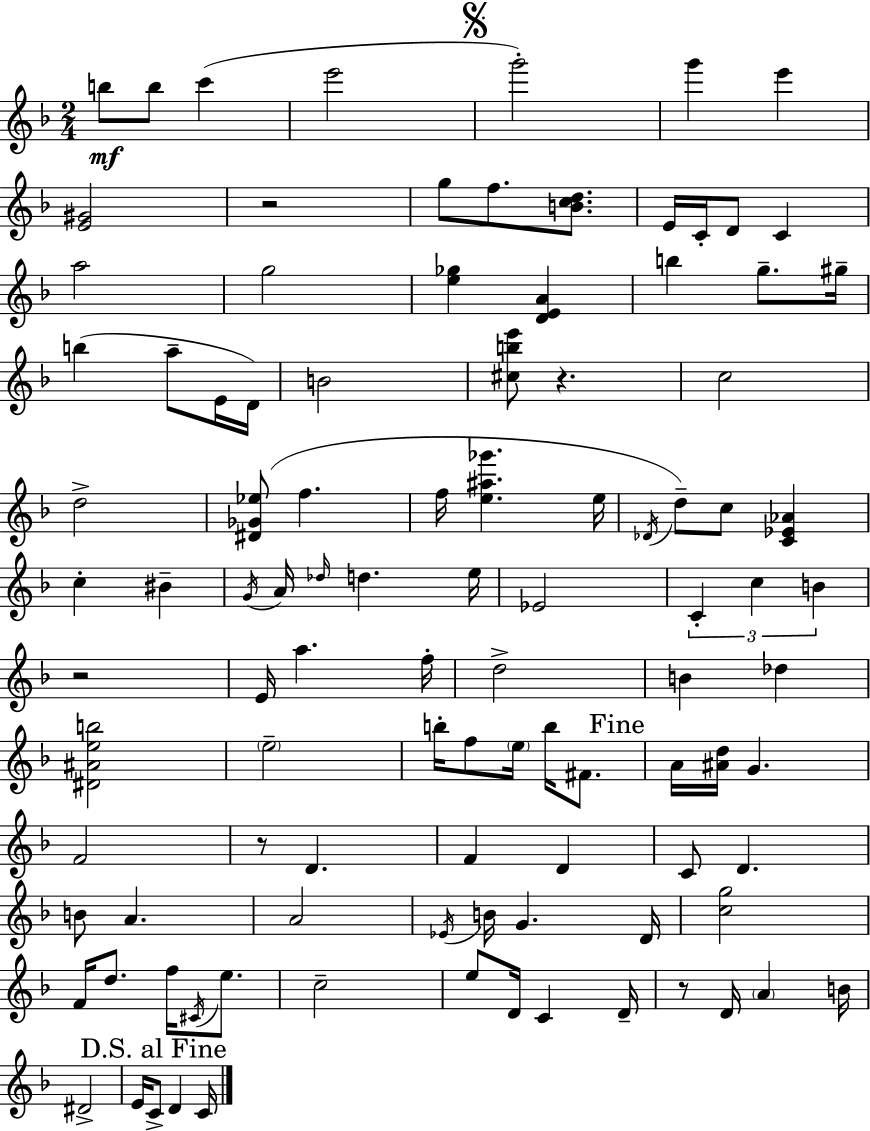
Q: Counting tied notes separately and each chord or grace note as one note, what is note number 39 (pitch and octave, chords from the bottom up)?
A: [C4,Eb4,Ab4]